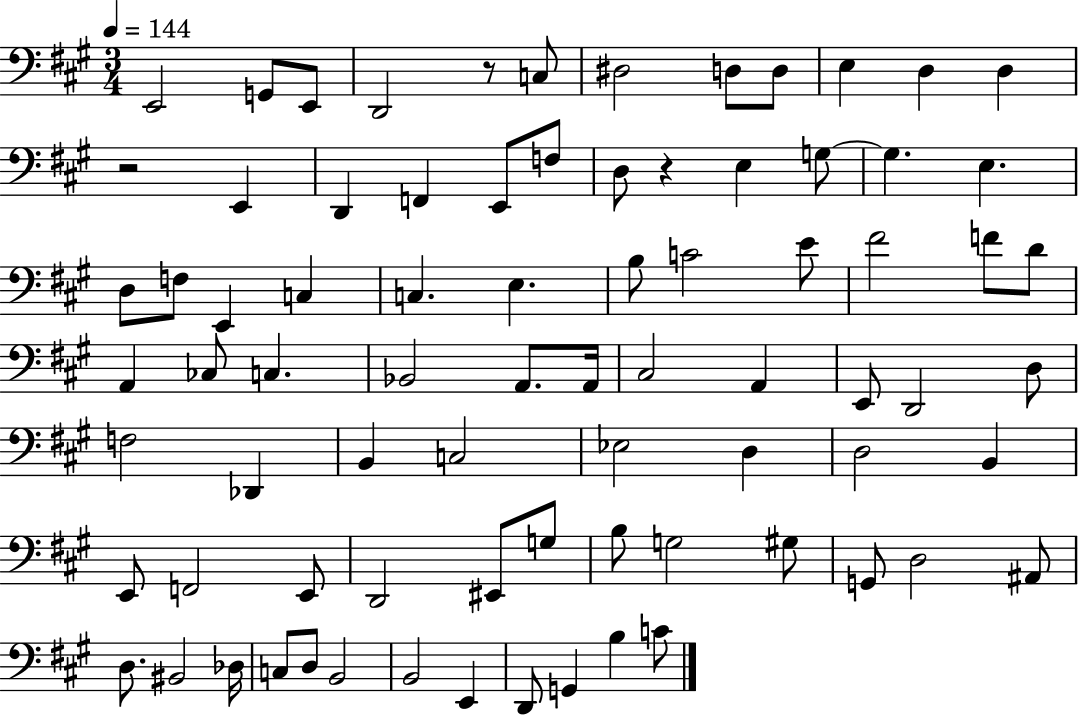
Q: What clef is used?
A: bass